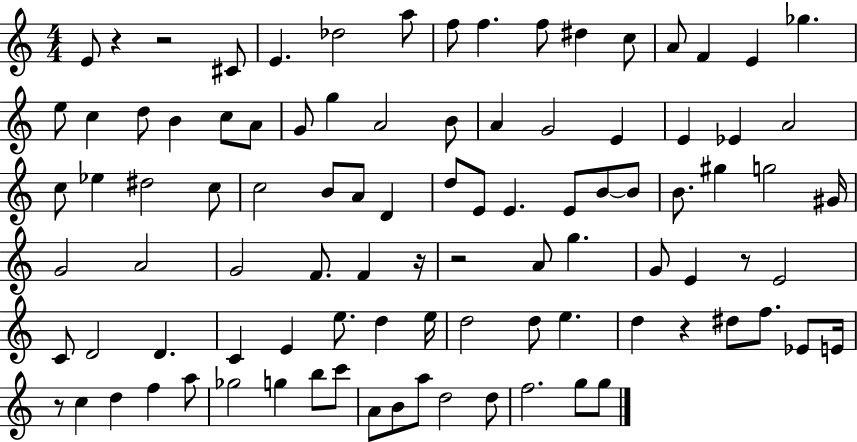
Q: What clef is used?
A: treble